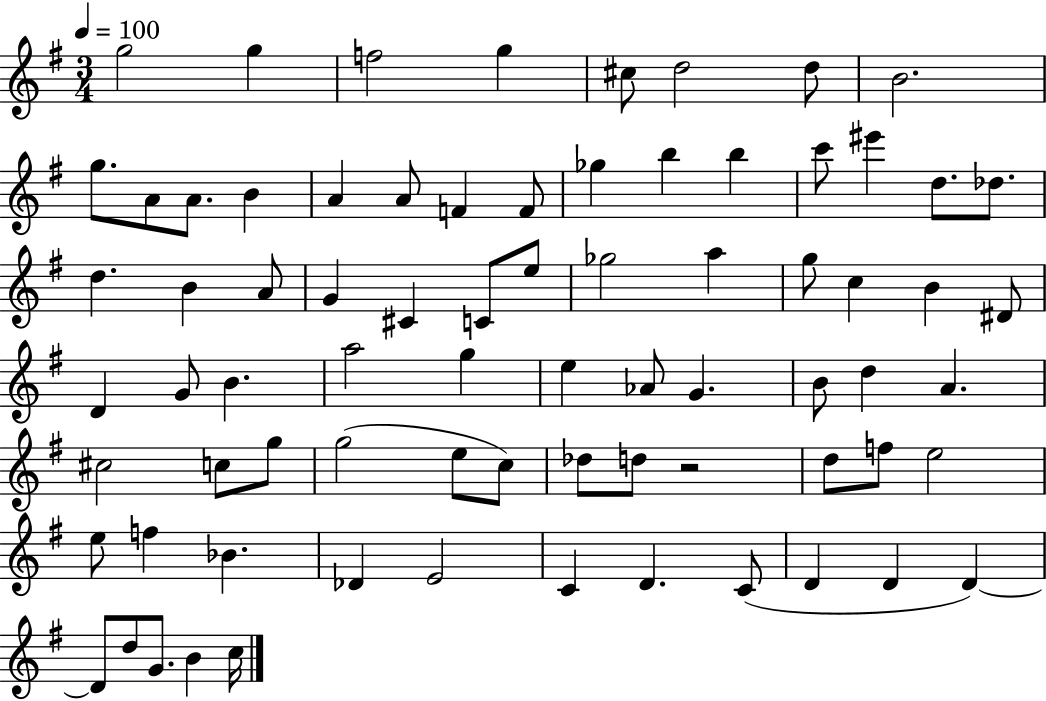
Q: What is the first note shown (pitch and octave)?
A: G5